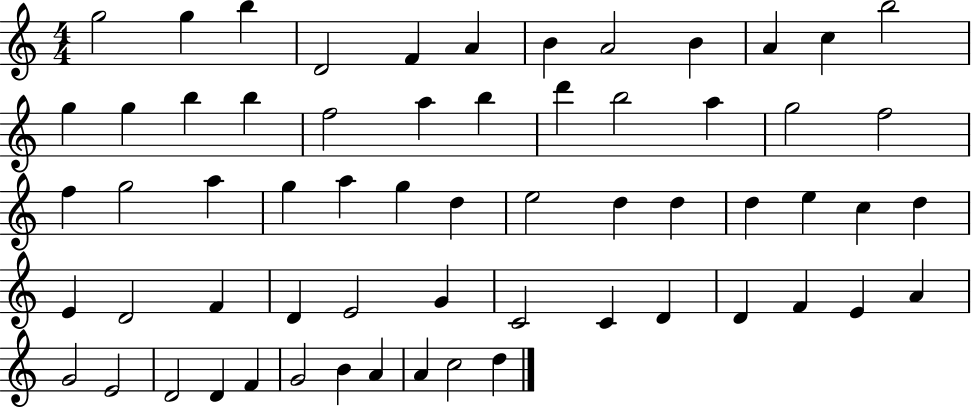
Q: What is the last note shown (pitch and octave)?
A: D5